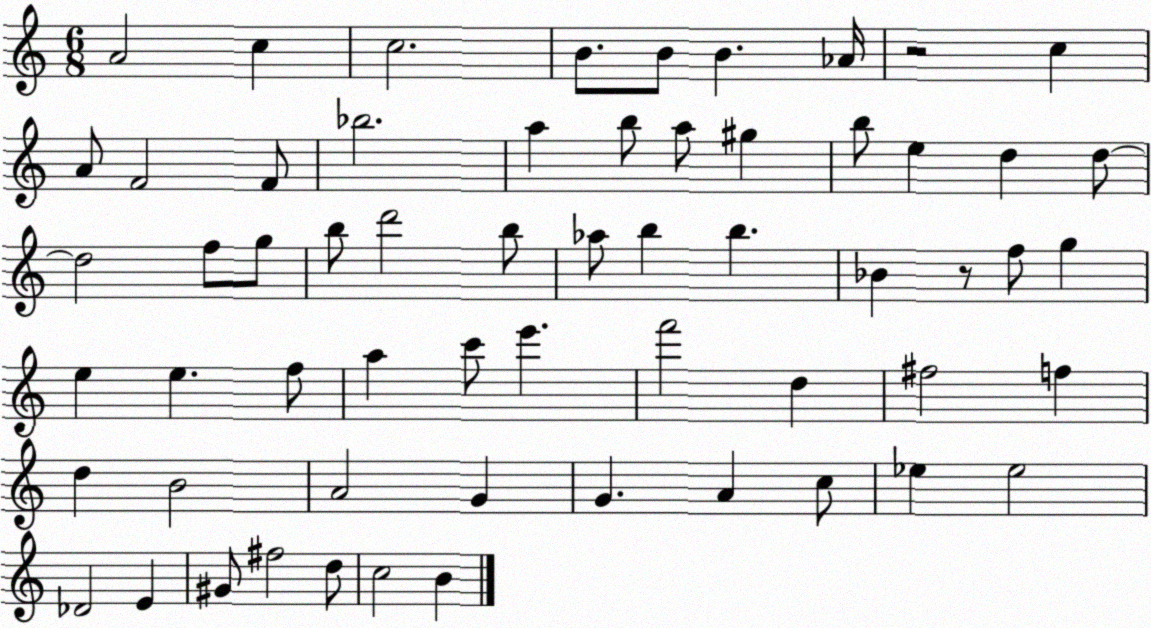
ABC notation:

X:1
T:
M:6/8
L:1/8
K:C
A4 c2 | c6 | B3/2 B B3 _A/2 | z4 c2 |
A F4 F | _b6 | a2 b a ^g2 | b e2 d2 d- |
d4 f g | b d'4 b | _a b2 b3 | _B2 z f g2 |
e2 e3 f | a2 c' e'3 | f'4 d2 | ^f4 =f2 |
d2 B4 | A4 G2 | G3 A2 c | _e2 _e4 |
_D4 E2 | ^G ^f4 d | c4 B2 |]